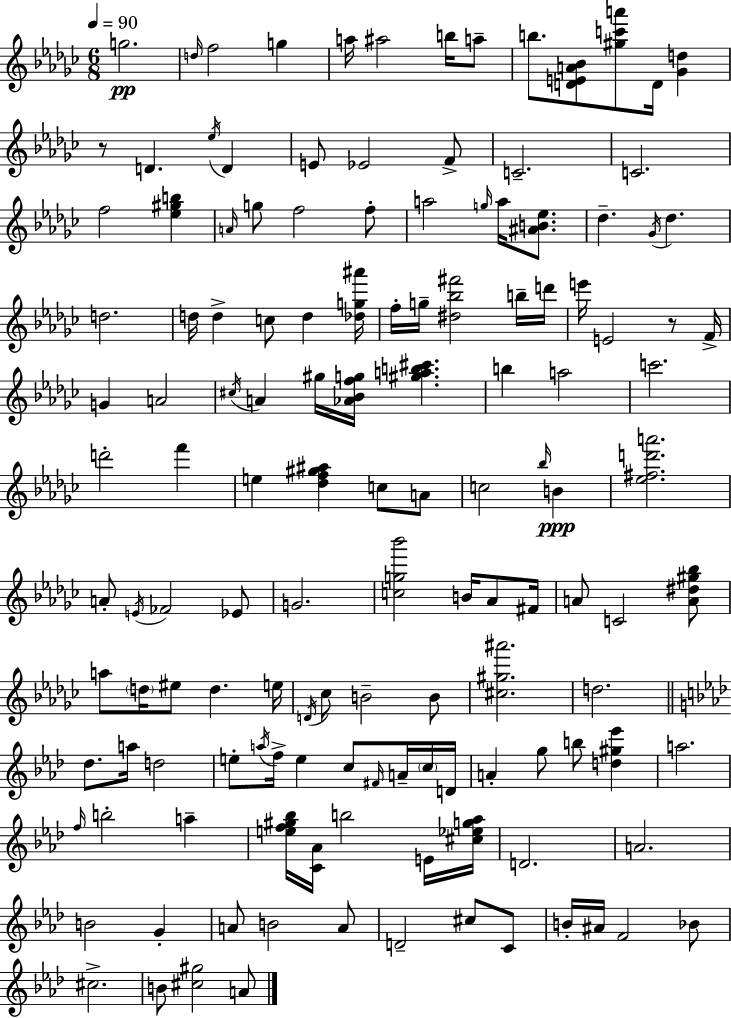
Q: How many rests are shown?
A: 2